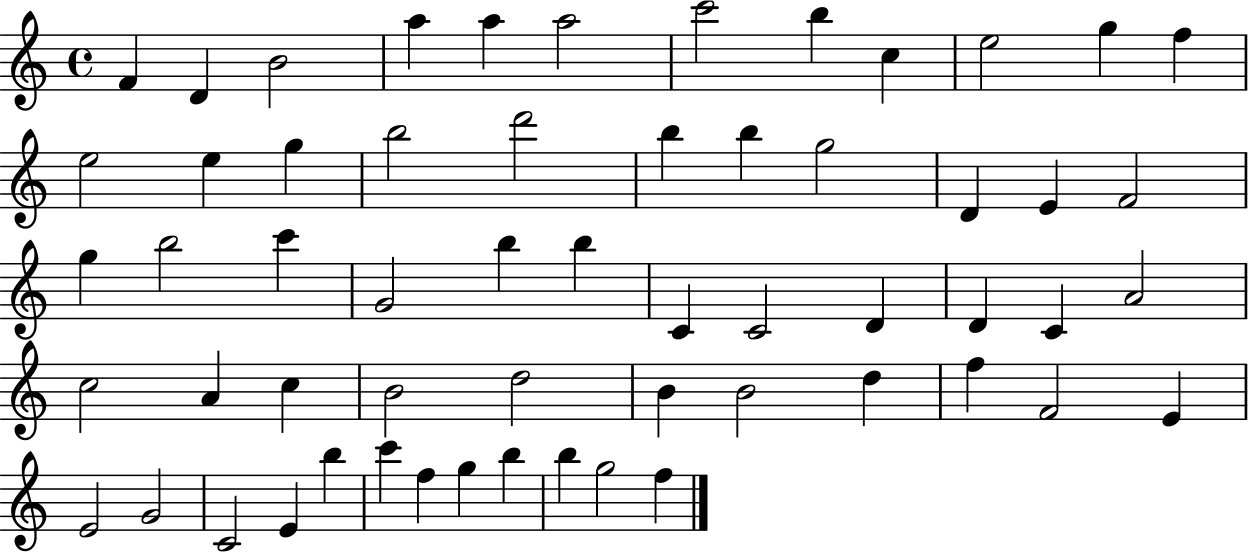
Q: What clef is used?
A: treble